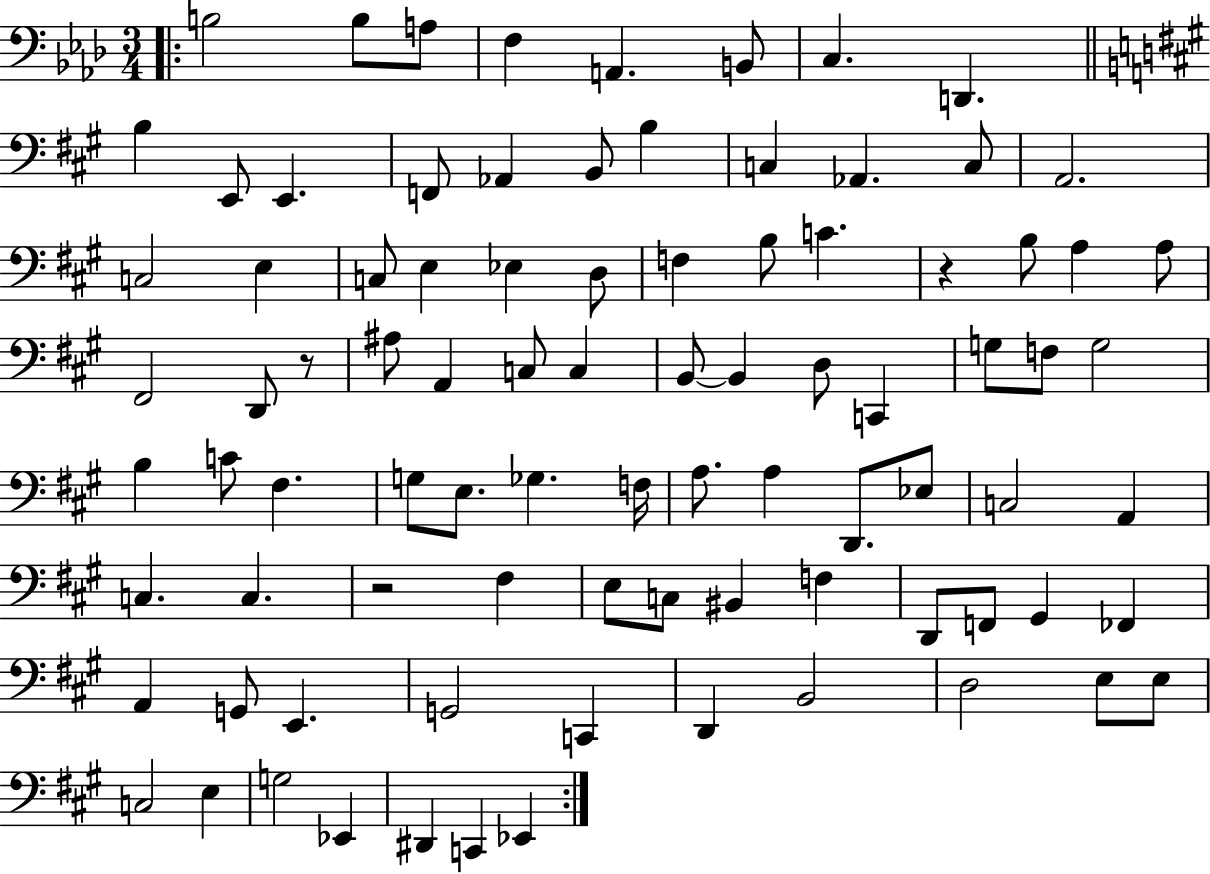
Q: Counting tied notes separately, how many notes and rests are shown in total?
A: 88